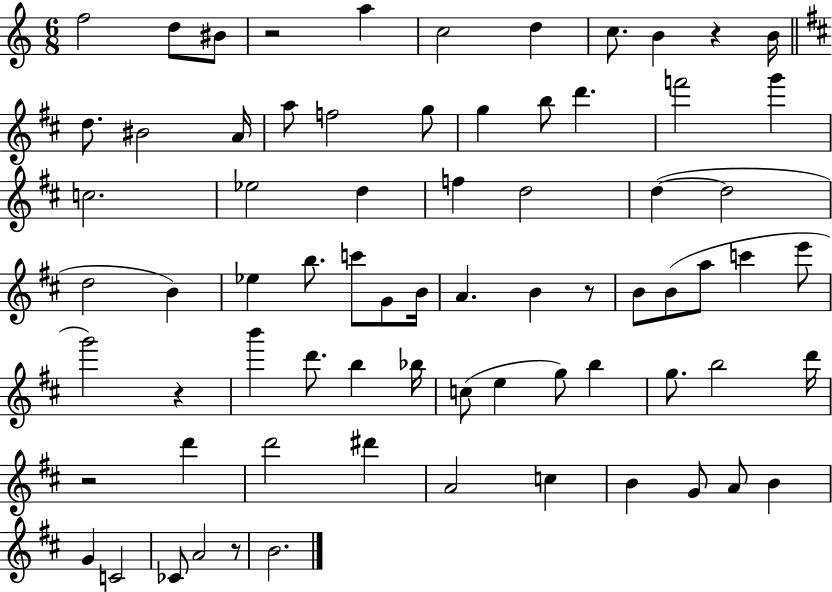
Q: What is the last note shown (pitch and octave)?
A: B4